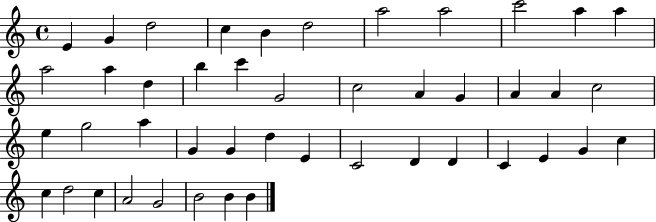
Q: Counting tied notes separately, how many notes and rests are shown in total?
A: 45